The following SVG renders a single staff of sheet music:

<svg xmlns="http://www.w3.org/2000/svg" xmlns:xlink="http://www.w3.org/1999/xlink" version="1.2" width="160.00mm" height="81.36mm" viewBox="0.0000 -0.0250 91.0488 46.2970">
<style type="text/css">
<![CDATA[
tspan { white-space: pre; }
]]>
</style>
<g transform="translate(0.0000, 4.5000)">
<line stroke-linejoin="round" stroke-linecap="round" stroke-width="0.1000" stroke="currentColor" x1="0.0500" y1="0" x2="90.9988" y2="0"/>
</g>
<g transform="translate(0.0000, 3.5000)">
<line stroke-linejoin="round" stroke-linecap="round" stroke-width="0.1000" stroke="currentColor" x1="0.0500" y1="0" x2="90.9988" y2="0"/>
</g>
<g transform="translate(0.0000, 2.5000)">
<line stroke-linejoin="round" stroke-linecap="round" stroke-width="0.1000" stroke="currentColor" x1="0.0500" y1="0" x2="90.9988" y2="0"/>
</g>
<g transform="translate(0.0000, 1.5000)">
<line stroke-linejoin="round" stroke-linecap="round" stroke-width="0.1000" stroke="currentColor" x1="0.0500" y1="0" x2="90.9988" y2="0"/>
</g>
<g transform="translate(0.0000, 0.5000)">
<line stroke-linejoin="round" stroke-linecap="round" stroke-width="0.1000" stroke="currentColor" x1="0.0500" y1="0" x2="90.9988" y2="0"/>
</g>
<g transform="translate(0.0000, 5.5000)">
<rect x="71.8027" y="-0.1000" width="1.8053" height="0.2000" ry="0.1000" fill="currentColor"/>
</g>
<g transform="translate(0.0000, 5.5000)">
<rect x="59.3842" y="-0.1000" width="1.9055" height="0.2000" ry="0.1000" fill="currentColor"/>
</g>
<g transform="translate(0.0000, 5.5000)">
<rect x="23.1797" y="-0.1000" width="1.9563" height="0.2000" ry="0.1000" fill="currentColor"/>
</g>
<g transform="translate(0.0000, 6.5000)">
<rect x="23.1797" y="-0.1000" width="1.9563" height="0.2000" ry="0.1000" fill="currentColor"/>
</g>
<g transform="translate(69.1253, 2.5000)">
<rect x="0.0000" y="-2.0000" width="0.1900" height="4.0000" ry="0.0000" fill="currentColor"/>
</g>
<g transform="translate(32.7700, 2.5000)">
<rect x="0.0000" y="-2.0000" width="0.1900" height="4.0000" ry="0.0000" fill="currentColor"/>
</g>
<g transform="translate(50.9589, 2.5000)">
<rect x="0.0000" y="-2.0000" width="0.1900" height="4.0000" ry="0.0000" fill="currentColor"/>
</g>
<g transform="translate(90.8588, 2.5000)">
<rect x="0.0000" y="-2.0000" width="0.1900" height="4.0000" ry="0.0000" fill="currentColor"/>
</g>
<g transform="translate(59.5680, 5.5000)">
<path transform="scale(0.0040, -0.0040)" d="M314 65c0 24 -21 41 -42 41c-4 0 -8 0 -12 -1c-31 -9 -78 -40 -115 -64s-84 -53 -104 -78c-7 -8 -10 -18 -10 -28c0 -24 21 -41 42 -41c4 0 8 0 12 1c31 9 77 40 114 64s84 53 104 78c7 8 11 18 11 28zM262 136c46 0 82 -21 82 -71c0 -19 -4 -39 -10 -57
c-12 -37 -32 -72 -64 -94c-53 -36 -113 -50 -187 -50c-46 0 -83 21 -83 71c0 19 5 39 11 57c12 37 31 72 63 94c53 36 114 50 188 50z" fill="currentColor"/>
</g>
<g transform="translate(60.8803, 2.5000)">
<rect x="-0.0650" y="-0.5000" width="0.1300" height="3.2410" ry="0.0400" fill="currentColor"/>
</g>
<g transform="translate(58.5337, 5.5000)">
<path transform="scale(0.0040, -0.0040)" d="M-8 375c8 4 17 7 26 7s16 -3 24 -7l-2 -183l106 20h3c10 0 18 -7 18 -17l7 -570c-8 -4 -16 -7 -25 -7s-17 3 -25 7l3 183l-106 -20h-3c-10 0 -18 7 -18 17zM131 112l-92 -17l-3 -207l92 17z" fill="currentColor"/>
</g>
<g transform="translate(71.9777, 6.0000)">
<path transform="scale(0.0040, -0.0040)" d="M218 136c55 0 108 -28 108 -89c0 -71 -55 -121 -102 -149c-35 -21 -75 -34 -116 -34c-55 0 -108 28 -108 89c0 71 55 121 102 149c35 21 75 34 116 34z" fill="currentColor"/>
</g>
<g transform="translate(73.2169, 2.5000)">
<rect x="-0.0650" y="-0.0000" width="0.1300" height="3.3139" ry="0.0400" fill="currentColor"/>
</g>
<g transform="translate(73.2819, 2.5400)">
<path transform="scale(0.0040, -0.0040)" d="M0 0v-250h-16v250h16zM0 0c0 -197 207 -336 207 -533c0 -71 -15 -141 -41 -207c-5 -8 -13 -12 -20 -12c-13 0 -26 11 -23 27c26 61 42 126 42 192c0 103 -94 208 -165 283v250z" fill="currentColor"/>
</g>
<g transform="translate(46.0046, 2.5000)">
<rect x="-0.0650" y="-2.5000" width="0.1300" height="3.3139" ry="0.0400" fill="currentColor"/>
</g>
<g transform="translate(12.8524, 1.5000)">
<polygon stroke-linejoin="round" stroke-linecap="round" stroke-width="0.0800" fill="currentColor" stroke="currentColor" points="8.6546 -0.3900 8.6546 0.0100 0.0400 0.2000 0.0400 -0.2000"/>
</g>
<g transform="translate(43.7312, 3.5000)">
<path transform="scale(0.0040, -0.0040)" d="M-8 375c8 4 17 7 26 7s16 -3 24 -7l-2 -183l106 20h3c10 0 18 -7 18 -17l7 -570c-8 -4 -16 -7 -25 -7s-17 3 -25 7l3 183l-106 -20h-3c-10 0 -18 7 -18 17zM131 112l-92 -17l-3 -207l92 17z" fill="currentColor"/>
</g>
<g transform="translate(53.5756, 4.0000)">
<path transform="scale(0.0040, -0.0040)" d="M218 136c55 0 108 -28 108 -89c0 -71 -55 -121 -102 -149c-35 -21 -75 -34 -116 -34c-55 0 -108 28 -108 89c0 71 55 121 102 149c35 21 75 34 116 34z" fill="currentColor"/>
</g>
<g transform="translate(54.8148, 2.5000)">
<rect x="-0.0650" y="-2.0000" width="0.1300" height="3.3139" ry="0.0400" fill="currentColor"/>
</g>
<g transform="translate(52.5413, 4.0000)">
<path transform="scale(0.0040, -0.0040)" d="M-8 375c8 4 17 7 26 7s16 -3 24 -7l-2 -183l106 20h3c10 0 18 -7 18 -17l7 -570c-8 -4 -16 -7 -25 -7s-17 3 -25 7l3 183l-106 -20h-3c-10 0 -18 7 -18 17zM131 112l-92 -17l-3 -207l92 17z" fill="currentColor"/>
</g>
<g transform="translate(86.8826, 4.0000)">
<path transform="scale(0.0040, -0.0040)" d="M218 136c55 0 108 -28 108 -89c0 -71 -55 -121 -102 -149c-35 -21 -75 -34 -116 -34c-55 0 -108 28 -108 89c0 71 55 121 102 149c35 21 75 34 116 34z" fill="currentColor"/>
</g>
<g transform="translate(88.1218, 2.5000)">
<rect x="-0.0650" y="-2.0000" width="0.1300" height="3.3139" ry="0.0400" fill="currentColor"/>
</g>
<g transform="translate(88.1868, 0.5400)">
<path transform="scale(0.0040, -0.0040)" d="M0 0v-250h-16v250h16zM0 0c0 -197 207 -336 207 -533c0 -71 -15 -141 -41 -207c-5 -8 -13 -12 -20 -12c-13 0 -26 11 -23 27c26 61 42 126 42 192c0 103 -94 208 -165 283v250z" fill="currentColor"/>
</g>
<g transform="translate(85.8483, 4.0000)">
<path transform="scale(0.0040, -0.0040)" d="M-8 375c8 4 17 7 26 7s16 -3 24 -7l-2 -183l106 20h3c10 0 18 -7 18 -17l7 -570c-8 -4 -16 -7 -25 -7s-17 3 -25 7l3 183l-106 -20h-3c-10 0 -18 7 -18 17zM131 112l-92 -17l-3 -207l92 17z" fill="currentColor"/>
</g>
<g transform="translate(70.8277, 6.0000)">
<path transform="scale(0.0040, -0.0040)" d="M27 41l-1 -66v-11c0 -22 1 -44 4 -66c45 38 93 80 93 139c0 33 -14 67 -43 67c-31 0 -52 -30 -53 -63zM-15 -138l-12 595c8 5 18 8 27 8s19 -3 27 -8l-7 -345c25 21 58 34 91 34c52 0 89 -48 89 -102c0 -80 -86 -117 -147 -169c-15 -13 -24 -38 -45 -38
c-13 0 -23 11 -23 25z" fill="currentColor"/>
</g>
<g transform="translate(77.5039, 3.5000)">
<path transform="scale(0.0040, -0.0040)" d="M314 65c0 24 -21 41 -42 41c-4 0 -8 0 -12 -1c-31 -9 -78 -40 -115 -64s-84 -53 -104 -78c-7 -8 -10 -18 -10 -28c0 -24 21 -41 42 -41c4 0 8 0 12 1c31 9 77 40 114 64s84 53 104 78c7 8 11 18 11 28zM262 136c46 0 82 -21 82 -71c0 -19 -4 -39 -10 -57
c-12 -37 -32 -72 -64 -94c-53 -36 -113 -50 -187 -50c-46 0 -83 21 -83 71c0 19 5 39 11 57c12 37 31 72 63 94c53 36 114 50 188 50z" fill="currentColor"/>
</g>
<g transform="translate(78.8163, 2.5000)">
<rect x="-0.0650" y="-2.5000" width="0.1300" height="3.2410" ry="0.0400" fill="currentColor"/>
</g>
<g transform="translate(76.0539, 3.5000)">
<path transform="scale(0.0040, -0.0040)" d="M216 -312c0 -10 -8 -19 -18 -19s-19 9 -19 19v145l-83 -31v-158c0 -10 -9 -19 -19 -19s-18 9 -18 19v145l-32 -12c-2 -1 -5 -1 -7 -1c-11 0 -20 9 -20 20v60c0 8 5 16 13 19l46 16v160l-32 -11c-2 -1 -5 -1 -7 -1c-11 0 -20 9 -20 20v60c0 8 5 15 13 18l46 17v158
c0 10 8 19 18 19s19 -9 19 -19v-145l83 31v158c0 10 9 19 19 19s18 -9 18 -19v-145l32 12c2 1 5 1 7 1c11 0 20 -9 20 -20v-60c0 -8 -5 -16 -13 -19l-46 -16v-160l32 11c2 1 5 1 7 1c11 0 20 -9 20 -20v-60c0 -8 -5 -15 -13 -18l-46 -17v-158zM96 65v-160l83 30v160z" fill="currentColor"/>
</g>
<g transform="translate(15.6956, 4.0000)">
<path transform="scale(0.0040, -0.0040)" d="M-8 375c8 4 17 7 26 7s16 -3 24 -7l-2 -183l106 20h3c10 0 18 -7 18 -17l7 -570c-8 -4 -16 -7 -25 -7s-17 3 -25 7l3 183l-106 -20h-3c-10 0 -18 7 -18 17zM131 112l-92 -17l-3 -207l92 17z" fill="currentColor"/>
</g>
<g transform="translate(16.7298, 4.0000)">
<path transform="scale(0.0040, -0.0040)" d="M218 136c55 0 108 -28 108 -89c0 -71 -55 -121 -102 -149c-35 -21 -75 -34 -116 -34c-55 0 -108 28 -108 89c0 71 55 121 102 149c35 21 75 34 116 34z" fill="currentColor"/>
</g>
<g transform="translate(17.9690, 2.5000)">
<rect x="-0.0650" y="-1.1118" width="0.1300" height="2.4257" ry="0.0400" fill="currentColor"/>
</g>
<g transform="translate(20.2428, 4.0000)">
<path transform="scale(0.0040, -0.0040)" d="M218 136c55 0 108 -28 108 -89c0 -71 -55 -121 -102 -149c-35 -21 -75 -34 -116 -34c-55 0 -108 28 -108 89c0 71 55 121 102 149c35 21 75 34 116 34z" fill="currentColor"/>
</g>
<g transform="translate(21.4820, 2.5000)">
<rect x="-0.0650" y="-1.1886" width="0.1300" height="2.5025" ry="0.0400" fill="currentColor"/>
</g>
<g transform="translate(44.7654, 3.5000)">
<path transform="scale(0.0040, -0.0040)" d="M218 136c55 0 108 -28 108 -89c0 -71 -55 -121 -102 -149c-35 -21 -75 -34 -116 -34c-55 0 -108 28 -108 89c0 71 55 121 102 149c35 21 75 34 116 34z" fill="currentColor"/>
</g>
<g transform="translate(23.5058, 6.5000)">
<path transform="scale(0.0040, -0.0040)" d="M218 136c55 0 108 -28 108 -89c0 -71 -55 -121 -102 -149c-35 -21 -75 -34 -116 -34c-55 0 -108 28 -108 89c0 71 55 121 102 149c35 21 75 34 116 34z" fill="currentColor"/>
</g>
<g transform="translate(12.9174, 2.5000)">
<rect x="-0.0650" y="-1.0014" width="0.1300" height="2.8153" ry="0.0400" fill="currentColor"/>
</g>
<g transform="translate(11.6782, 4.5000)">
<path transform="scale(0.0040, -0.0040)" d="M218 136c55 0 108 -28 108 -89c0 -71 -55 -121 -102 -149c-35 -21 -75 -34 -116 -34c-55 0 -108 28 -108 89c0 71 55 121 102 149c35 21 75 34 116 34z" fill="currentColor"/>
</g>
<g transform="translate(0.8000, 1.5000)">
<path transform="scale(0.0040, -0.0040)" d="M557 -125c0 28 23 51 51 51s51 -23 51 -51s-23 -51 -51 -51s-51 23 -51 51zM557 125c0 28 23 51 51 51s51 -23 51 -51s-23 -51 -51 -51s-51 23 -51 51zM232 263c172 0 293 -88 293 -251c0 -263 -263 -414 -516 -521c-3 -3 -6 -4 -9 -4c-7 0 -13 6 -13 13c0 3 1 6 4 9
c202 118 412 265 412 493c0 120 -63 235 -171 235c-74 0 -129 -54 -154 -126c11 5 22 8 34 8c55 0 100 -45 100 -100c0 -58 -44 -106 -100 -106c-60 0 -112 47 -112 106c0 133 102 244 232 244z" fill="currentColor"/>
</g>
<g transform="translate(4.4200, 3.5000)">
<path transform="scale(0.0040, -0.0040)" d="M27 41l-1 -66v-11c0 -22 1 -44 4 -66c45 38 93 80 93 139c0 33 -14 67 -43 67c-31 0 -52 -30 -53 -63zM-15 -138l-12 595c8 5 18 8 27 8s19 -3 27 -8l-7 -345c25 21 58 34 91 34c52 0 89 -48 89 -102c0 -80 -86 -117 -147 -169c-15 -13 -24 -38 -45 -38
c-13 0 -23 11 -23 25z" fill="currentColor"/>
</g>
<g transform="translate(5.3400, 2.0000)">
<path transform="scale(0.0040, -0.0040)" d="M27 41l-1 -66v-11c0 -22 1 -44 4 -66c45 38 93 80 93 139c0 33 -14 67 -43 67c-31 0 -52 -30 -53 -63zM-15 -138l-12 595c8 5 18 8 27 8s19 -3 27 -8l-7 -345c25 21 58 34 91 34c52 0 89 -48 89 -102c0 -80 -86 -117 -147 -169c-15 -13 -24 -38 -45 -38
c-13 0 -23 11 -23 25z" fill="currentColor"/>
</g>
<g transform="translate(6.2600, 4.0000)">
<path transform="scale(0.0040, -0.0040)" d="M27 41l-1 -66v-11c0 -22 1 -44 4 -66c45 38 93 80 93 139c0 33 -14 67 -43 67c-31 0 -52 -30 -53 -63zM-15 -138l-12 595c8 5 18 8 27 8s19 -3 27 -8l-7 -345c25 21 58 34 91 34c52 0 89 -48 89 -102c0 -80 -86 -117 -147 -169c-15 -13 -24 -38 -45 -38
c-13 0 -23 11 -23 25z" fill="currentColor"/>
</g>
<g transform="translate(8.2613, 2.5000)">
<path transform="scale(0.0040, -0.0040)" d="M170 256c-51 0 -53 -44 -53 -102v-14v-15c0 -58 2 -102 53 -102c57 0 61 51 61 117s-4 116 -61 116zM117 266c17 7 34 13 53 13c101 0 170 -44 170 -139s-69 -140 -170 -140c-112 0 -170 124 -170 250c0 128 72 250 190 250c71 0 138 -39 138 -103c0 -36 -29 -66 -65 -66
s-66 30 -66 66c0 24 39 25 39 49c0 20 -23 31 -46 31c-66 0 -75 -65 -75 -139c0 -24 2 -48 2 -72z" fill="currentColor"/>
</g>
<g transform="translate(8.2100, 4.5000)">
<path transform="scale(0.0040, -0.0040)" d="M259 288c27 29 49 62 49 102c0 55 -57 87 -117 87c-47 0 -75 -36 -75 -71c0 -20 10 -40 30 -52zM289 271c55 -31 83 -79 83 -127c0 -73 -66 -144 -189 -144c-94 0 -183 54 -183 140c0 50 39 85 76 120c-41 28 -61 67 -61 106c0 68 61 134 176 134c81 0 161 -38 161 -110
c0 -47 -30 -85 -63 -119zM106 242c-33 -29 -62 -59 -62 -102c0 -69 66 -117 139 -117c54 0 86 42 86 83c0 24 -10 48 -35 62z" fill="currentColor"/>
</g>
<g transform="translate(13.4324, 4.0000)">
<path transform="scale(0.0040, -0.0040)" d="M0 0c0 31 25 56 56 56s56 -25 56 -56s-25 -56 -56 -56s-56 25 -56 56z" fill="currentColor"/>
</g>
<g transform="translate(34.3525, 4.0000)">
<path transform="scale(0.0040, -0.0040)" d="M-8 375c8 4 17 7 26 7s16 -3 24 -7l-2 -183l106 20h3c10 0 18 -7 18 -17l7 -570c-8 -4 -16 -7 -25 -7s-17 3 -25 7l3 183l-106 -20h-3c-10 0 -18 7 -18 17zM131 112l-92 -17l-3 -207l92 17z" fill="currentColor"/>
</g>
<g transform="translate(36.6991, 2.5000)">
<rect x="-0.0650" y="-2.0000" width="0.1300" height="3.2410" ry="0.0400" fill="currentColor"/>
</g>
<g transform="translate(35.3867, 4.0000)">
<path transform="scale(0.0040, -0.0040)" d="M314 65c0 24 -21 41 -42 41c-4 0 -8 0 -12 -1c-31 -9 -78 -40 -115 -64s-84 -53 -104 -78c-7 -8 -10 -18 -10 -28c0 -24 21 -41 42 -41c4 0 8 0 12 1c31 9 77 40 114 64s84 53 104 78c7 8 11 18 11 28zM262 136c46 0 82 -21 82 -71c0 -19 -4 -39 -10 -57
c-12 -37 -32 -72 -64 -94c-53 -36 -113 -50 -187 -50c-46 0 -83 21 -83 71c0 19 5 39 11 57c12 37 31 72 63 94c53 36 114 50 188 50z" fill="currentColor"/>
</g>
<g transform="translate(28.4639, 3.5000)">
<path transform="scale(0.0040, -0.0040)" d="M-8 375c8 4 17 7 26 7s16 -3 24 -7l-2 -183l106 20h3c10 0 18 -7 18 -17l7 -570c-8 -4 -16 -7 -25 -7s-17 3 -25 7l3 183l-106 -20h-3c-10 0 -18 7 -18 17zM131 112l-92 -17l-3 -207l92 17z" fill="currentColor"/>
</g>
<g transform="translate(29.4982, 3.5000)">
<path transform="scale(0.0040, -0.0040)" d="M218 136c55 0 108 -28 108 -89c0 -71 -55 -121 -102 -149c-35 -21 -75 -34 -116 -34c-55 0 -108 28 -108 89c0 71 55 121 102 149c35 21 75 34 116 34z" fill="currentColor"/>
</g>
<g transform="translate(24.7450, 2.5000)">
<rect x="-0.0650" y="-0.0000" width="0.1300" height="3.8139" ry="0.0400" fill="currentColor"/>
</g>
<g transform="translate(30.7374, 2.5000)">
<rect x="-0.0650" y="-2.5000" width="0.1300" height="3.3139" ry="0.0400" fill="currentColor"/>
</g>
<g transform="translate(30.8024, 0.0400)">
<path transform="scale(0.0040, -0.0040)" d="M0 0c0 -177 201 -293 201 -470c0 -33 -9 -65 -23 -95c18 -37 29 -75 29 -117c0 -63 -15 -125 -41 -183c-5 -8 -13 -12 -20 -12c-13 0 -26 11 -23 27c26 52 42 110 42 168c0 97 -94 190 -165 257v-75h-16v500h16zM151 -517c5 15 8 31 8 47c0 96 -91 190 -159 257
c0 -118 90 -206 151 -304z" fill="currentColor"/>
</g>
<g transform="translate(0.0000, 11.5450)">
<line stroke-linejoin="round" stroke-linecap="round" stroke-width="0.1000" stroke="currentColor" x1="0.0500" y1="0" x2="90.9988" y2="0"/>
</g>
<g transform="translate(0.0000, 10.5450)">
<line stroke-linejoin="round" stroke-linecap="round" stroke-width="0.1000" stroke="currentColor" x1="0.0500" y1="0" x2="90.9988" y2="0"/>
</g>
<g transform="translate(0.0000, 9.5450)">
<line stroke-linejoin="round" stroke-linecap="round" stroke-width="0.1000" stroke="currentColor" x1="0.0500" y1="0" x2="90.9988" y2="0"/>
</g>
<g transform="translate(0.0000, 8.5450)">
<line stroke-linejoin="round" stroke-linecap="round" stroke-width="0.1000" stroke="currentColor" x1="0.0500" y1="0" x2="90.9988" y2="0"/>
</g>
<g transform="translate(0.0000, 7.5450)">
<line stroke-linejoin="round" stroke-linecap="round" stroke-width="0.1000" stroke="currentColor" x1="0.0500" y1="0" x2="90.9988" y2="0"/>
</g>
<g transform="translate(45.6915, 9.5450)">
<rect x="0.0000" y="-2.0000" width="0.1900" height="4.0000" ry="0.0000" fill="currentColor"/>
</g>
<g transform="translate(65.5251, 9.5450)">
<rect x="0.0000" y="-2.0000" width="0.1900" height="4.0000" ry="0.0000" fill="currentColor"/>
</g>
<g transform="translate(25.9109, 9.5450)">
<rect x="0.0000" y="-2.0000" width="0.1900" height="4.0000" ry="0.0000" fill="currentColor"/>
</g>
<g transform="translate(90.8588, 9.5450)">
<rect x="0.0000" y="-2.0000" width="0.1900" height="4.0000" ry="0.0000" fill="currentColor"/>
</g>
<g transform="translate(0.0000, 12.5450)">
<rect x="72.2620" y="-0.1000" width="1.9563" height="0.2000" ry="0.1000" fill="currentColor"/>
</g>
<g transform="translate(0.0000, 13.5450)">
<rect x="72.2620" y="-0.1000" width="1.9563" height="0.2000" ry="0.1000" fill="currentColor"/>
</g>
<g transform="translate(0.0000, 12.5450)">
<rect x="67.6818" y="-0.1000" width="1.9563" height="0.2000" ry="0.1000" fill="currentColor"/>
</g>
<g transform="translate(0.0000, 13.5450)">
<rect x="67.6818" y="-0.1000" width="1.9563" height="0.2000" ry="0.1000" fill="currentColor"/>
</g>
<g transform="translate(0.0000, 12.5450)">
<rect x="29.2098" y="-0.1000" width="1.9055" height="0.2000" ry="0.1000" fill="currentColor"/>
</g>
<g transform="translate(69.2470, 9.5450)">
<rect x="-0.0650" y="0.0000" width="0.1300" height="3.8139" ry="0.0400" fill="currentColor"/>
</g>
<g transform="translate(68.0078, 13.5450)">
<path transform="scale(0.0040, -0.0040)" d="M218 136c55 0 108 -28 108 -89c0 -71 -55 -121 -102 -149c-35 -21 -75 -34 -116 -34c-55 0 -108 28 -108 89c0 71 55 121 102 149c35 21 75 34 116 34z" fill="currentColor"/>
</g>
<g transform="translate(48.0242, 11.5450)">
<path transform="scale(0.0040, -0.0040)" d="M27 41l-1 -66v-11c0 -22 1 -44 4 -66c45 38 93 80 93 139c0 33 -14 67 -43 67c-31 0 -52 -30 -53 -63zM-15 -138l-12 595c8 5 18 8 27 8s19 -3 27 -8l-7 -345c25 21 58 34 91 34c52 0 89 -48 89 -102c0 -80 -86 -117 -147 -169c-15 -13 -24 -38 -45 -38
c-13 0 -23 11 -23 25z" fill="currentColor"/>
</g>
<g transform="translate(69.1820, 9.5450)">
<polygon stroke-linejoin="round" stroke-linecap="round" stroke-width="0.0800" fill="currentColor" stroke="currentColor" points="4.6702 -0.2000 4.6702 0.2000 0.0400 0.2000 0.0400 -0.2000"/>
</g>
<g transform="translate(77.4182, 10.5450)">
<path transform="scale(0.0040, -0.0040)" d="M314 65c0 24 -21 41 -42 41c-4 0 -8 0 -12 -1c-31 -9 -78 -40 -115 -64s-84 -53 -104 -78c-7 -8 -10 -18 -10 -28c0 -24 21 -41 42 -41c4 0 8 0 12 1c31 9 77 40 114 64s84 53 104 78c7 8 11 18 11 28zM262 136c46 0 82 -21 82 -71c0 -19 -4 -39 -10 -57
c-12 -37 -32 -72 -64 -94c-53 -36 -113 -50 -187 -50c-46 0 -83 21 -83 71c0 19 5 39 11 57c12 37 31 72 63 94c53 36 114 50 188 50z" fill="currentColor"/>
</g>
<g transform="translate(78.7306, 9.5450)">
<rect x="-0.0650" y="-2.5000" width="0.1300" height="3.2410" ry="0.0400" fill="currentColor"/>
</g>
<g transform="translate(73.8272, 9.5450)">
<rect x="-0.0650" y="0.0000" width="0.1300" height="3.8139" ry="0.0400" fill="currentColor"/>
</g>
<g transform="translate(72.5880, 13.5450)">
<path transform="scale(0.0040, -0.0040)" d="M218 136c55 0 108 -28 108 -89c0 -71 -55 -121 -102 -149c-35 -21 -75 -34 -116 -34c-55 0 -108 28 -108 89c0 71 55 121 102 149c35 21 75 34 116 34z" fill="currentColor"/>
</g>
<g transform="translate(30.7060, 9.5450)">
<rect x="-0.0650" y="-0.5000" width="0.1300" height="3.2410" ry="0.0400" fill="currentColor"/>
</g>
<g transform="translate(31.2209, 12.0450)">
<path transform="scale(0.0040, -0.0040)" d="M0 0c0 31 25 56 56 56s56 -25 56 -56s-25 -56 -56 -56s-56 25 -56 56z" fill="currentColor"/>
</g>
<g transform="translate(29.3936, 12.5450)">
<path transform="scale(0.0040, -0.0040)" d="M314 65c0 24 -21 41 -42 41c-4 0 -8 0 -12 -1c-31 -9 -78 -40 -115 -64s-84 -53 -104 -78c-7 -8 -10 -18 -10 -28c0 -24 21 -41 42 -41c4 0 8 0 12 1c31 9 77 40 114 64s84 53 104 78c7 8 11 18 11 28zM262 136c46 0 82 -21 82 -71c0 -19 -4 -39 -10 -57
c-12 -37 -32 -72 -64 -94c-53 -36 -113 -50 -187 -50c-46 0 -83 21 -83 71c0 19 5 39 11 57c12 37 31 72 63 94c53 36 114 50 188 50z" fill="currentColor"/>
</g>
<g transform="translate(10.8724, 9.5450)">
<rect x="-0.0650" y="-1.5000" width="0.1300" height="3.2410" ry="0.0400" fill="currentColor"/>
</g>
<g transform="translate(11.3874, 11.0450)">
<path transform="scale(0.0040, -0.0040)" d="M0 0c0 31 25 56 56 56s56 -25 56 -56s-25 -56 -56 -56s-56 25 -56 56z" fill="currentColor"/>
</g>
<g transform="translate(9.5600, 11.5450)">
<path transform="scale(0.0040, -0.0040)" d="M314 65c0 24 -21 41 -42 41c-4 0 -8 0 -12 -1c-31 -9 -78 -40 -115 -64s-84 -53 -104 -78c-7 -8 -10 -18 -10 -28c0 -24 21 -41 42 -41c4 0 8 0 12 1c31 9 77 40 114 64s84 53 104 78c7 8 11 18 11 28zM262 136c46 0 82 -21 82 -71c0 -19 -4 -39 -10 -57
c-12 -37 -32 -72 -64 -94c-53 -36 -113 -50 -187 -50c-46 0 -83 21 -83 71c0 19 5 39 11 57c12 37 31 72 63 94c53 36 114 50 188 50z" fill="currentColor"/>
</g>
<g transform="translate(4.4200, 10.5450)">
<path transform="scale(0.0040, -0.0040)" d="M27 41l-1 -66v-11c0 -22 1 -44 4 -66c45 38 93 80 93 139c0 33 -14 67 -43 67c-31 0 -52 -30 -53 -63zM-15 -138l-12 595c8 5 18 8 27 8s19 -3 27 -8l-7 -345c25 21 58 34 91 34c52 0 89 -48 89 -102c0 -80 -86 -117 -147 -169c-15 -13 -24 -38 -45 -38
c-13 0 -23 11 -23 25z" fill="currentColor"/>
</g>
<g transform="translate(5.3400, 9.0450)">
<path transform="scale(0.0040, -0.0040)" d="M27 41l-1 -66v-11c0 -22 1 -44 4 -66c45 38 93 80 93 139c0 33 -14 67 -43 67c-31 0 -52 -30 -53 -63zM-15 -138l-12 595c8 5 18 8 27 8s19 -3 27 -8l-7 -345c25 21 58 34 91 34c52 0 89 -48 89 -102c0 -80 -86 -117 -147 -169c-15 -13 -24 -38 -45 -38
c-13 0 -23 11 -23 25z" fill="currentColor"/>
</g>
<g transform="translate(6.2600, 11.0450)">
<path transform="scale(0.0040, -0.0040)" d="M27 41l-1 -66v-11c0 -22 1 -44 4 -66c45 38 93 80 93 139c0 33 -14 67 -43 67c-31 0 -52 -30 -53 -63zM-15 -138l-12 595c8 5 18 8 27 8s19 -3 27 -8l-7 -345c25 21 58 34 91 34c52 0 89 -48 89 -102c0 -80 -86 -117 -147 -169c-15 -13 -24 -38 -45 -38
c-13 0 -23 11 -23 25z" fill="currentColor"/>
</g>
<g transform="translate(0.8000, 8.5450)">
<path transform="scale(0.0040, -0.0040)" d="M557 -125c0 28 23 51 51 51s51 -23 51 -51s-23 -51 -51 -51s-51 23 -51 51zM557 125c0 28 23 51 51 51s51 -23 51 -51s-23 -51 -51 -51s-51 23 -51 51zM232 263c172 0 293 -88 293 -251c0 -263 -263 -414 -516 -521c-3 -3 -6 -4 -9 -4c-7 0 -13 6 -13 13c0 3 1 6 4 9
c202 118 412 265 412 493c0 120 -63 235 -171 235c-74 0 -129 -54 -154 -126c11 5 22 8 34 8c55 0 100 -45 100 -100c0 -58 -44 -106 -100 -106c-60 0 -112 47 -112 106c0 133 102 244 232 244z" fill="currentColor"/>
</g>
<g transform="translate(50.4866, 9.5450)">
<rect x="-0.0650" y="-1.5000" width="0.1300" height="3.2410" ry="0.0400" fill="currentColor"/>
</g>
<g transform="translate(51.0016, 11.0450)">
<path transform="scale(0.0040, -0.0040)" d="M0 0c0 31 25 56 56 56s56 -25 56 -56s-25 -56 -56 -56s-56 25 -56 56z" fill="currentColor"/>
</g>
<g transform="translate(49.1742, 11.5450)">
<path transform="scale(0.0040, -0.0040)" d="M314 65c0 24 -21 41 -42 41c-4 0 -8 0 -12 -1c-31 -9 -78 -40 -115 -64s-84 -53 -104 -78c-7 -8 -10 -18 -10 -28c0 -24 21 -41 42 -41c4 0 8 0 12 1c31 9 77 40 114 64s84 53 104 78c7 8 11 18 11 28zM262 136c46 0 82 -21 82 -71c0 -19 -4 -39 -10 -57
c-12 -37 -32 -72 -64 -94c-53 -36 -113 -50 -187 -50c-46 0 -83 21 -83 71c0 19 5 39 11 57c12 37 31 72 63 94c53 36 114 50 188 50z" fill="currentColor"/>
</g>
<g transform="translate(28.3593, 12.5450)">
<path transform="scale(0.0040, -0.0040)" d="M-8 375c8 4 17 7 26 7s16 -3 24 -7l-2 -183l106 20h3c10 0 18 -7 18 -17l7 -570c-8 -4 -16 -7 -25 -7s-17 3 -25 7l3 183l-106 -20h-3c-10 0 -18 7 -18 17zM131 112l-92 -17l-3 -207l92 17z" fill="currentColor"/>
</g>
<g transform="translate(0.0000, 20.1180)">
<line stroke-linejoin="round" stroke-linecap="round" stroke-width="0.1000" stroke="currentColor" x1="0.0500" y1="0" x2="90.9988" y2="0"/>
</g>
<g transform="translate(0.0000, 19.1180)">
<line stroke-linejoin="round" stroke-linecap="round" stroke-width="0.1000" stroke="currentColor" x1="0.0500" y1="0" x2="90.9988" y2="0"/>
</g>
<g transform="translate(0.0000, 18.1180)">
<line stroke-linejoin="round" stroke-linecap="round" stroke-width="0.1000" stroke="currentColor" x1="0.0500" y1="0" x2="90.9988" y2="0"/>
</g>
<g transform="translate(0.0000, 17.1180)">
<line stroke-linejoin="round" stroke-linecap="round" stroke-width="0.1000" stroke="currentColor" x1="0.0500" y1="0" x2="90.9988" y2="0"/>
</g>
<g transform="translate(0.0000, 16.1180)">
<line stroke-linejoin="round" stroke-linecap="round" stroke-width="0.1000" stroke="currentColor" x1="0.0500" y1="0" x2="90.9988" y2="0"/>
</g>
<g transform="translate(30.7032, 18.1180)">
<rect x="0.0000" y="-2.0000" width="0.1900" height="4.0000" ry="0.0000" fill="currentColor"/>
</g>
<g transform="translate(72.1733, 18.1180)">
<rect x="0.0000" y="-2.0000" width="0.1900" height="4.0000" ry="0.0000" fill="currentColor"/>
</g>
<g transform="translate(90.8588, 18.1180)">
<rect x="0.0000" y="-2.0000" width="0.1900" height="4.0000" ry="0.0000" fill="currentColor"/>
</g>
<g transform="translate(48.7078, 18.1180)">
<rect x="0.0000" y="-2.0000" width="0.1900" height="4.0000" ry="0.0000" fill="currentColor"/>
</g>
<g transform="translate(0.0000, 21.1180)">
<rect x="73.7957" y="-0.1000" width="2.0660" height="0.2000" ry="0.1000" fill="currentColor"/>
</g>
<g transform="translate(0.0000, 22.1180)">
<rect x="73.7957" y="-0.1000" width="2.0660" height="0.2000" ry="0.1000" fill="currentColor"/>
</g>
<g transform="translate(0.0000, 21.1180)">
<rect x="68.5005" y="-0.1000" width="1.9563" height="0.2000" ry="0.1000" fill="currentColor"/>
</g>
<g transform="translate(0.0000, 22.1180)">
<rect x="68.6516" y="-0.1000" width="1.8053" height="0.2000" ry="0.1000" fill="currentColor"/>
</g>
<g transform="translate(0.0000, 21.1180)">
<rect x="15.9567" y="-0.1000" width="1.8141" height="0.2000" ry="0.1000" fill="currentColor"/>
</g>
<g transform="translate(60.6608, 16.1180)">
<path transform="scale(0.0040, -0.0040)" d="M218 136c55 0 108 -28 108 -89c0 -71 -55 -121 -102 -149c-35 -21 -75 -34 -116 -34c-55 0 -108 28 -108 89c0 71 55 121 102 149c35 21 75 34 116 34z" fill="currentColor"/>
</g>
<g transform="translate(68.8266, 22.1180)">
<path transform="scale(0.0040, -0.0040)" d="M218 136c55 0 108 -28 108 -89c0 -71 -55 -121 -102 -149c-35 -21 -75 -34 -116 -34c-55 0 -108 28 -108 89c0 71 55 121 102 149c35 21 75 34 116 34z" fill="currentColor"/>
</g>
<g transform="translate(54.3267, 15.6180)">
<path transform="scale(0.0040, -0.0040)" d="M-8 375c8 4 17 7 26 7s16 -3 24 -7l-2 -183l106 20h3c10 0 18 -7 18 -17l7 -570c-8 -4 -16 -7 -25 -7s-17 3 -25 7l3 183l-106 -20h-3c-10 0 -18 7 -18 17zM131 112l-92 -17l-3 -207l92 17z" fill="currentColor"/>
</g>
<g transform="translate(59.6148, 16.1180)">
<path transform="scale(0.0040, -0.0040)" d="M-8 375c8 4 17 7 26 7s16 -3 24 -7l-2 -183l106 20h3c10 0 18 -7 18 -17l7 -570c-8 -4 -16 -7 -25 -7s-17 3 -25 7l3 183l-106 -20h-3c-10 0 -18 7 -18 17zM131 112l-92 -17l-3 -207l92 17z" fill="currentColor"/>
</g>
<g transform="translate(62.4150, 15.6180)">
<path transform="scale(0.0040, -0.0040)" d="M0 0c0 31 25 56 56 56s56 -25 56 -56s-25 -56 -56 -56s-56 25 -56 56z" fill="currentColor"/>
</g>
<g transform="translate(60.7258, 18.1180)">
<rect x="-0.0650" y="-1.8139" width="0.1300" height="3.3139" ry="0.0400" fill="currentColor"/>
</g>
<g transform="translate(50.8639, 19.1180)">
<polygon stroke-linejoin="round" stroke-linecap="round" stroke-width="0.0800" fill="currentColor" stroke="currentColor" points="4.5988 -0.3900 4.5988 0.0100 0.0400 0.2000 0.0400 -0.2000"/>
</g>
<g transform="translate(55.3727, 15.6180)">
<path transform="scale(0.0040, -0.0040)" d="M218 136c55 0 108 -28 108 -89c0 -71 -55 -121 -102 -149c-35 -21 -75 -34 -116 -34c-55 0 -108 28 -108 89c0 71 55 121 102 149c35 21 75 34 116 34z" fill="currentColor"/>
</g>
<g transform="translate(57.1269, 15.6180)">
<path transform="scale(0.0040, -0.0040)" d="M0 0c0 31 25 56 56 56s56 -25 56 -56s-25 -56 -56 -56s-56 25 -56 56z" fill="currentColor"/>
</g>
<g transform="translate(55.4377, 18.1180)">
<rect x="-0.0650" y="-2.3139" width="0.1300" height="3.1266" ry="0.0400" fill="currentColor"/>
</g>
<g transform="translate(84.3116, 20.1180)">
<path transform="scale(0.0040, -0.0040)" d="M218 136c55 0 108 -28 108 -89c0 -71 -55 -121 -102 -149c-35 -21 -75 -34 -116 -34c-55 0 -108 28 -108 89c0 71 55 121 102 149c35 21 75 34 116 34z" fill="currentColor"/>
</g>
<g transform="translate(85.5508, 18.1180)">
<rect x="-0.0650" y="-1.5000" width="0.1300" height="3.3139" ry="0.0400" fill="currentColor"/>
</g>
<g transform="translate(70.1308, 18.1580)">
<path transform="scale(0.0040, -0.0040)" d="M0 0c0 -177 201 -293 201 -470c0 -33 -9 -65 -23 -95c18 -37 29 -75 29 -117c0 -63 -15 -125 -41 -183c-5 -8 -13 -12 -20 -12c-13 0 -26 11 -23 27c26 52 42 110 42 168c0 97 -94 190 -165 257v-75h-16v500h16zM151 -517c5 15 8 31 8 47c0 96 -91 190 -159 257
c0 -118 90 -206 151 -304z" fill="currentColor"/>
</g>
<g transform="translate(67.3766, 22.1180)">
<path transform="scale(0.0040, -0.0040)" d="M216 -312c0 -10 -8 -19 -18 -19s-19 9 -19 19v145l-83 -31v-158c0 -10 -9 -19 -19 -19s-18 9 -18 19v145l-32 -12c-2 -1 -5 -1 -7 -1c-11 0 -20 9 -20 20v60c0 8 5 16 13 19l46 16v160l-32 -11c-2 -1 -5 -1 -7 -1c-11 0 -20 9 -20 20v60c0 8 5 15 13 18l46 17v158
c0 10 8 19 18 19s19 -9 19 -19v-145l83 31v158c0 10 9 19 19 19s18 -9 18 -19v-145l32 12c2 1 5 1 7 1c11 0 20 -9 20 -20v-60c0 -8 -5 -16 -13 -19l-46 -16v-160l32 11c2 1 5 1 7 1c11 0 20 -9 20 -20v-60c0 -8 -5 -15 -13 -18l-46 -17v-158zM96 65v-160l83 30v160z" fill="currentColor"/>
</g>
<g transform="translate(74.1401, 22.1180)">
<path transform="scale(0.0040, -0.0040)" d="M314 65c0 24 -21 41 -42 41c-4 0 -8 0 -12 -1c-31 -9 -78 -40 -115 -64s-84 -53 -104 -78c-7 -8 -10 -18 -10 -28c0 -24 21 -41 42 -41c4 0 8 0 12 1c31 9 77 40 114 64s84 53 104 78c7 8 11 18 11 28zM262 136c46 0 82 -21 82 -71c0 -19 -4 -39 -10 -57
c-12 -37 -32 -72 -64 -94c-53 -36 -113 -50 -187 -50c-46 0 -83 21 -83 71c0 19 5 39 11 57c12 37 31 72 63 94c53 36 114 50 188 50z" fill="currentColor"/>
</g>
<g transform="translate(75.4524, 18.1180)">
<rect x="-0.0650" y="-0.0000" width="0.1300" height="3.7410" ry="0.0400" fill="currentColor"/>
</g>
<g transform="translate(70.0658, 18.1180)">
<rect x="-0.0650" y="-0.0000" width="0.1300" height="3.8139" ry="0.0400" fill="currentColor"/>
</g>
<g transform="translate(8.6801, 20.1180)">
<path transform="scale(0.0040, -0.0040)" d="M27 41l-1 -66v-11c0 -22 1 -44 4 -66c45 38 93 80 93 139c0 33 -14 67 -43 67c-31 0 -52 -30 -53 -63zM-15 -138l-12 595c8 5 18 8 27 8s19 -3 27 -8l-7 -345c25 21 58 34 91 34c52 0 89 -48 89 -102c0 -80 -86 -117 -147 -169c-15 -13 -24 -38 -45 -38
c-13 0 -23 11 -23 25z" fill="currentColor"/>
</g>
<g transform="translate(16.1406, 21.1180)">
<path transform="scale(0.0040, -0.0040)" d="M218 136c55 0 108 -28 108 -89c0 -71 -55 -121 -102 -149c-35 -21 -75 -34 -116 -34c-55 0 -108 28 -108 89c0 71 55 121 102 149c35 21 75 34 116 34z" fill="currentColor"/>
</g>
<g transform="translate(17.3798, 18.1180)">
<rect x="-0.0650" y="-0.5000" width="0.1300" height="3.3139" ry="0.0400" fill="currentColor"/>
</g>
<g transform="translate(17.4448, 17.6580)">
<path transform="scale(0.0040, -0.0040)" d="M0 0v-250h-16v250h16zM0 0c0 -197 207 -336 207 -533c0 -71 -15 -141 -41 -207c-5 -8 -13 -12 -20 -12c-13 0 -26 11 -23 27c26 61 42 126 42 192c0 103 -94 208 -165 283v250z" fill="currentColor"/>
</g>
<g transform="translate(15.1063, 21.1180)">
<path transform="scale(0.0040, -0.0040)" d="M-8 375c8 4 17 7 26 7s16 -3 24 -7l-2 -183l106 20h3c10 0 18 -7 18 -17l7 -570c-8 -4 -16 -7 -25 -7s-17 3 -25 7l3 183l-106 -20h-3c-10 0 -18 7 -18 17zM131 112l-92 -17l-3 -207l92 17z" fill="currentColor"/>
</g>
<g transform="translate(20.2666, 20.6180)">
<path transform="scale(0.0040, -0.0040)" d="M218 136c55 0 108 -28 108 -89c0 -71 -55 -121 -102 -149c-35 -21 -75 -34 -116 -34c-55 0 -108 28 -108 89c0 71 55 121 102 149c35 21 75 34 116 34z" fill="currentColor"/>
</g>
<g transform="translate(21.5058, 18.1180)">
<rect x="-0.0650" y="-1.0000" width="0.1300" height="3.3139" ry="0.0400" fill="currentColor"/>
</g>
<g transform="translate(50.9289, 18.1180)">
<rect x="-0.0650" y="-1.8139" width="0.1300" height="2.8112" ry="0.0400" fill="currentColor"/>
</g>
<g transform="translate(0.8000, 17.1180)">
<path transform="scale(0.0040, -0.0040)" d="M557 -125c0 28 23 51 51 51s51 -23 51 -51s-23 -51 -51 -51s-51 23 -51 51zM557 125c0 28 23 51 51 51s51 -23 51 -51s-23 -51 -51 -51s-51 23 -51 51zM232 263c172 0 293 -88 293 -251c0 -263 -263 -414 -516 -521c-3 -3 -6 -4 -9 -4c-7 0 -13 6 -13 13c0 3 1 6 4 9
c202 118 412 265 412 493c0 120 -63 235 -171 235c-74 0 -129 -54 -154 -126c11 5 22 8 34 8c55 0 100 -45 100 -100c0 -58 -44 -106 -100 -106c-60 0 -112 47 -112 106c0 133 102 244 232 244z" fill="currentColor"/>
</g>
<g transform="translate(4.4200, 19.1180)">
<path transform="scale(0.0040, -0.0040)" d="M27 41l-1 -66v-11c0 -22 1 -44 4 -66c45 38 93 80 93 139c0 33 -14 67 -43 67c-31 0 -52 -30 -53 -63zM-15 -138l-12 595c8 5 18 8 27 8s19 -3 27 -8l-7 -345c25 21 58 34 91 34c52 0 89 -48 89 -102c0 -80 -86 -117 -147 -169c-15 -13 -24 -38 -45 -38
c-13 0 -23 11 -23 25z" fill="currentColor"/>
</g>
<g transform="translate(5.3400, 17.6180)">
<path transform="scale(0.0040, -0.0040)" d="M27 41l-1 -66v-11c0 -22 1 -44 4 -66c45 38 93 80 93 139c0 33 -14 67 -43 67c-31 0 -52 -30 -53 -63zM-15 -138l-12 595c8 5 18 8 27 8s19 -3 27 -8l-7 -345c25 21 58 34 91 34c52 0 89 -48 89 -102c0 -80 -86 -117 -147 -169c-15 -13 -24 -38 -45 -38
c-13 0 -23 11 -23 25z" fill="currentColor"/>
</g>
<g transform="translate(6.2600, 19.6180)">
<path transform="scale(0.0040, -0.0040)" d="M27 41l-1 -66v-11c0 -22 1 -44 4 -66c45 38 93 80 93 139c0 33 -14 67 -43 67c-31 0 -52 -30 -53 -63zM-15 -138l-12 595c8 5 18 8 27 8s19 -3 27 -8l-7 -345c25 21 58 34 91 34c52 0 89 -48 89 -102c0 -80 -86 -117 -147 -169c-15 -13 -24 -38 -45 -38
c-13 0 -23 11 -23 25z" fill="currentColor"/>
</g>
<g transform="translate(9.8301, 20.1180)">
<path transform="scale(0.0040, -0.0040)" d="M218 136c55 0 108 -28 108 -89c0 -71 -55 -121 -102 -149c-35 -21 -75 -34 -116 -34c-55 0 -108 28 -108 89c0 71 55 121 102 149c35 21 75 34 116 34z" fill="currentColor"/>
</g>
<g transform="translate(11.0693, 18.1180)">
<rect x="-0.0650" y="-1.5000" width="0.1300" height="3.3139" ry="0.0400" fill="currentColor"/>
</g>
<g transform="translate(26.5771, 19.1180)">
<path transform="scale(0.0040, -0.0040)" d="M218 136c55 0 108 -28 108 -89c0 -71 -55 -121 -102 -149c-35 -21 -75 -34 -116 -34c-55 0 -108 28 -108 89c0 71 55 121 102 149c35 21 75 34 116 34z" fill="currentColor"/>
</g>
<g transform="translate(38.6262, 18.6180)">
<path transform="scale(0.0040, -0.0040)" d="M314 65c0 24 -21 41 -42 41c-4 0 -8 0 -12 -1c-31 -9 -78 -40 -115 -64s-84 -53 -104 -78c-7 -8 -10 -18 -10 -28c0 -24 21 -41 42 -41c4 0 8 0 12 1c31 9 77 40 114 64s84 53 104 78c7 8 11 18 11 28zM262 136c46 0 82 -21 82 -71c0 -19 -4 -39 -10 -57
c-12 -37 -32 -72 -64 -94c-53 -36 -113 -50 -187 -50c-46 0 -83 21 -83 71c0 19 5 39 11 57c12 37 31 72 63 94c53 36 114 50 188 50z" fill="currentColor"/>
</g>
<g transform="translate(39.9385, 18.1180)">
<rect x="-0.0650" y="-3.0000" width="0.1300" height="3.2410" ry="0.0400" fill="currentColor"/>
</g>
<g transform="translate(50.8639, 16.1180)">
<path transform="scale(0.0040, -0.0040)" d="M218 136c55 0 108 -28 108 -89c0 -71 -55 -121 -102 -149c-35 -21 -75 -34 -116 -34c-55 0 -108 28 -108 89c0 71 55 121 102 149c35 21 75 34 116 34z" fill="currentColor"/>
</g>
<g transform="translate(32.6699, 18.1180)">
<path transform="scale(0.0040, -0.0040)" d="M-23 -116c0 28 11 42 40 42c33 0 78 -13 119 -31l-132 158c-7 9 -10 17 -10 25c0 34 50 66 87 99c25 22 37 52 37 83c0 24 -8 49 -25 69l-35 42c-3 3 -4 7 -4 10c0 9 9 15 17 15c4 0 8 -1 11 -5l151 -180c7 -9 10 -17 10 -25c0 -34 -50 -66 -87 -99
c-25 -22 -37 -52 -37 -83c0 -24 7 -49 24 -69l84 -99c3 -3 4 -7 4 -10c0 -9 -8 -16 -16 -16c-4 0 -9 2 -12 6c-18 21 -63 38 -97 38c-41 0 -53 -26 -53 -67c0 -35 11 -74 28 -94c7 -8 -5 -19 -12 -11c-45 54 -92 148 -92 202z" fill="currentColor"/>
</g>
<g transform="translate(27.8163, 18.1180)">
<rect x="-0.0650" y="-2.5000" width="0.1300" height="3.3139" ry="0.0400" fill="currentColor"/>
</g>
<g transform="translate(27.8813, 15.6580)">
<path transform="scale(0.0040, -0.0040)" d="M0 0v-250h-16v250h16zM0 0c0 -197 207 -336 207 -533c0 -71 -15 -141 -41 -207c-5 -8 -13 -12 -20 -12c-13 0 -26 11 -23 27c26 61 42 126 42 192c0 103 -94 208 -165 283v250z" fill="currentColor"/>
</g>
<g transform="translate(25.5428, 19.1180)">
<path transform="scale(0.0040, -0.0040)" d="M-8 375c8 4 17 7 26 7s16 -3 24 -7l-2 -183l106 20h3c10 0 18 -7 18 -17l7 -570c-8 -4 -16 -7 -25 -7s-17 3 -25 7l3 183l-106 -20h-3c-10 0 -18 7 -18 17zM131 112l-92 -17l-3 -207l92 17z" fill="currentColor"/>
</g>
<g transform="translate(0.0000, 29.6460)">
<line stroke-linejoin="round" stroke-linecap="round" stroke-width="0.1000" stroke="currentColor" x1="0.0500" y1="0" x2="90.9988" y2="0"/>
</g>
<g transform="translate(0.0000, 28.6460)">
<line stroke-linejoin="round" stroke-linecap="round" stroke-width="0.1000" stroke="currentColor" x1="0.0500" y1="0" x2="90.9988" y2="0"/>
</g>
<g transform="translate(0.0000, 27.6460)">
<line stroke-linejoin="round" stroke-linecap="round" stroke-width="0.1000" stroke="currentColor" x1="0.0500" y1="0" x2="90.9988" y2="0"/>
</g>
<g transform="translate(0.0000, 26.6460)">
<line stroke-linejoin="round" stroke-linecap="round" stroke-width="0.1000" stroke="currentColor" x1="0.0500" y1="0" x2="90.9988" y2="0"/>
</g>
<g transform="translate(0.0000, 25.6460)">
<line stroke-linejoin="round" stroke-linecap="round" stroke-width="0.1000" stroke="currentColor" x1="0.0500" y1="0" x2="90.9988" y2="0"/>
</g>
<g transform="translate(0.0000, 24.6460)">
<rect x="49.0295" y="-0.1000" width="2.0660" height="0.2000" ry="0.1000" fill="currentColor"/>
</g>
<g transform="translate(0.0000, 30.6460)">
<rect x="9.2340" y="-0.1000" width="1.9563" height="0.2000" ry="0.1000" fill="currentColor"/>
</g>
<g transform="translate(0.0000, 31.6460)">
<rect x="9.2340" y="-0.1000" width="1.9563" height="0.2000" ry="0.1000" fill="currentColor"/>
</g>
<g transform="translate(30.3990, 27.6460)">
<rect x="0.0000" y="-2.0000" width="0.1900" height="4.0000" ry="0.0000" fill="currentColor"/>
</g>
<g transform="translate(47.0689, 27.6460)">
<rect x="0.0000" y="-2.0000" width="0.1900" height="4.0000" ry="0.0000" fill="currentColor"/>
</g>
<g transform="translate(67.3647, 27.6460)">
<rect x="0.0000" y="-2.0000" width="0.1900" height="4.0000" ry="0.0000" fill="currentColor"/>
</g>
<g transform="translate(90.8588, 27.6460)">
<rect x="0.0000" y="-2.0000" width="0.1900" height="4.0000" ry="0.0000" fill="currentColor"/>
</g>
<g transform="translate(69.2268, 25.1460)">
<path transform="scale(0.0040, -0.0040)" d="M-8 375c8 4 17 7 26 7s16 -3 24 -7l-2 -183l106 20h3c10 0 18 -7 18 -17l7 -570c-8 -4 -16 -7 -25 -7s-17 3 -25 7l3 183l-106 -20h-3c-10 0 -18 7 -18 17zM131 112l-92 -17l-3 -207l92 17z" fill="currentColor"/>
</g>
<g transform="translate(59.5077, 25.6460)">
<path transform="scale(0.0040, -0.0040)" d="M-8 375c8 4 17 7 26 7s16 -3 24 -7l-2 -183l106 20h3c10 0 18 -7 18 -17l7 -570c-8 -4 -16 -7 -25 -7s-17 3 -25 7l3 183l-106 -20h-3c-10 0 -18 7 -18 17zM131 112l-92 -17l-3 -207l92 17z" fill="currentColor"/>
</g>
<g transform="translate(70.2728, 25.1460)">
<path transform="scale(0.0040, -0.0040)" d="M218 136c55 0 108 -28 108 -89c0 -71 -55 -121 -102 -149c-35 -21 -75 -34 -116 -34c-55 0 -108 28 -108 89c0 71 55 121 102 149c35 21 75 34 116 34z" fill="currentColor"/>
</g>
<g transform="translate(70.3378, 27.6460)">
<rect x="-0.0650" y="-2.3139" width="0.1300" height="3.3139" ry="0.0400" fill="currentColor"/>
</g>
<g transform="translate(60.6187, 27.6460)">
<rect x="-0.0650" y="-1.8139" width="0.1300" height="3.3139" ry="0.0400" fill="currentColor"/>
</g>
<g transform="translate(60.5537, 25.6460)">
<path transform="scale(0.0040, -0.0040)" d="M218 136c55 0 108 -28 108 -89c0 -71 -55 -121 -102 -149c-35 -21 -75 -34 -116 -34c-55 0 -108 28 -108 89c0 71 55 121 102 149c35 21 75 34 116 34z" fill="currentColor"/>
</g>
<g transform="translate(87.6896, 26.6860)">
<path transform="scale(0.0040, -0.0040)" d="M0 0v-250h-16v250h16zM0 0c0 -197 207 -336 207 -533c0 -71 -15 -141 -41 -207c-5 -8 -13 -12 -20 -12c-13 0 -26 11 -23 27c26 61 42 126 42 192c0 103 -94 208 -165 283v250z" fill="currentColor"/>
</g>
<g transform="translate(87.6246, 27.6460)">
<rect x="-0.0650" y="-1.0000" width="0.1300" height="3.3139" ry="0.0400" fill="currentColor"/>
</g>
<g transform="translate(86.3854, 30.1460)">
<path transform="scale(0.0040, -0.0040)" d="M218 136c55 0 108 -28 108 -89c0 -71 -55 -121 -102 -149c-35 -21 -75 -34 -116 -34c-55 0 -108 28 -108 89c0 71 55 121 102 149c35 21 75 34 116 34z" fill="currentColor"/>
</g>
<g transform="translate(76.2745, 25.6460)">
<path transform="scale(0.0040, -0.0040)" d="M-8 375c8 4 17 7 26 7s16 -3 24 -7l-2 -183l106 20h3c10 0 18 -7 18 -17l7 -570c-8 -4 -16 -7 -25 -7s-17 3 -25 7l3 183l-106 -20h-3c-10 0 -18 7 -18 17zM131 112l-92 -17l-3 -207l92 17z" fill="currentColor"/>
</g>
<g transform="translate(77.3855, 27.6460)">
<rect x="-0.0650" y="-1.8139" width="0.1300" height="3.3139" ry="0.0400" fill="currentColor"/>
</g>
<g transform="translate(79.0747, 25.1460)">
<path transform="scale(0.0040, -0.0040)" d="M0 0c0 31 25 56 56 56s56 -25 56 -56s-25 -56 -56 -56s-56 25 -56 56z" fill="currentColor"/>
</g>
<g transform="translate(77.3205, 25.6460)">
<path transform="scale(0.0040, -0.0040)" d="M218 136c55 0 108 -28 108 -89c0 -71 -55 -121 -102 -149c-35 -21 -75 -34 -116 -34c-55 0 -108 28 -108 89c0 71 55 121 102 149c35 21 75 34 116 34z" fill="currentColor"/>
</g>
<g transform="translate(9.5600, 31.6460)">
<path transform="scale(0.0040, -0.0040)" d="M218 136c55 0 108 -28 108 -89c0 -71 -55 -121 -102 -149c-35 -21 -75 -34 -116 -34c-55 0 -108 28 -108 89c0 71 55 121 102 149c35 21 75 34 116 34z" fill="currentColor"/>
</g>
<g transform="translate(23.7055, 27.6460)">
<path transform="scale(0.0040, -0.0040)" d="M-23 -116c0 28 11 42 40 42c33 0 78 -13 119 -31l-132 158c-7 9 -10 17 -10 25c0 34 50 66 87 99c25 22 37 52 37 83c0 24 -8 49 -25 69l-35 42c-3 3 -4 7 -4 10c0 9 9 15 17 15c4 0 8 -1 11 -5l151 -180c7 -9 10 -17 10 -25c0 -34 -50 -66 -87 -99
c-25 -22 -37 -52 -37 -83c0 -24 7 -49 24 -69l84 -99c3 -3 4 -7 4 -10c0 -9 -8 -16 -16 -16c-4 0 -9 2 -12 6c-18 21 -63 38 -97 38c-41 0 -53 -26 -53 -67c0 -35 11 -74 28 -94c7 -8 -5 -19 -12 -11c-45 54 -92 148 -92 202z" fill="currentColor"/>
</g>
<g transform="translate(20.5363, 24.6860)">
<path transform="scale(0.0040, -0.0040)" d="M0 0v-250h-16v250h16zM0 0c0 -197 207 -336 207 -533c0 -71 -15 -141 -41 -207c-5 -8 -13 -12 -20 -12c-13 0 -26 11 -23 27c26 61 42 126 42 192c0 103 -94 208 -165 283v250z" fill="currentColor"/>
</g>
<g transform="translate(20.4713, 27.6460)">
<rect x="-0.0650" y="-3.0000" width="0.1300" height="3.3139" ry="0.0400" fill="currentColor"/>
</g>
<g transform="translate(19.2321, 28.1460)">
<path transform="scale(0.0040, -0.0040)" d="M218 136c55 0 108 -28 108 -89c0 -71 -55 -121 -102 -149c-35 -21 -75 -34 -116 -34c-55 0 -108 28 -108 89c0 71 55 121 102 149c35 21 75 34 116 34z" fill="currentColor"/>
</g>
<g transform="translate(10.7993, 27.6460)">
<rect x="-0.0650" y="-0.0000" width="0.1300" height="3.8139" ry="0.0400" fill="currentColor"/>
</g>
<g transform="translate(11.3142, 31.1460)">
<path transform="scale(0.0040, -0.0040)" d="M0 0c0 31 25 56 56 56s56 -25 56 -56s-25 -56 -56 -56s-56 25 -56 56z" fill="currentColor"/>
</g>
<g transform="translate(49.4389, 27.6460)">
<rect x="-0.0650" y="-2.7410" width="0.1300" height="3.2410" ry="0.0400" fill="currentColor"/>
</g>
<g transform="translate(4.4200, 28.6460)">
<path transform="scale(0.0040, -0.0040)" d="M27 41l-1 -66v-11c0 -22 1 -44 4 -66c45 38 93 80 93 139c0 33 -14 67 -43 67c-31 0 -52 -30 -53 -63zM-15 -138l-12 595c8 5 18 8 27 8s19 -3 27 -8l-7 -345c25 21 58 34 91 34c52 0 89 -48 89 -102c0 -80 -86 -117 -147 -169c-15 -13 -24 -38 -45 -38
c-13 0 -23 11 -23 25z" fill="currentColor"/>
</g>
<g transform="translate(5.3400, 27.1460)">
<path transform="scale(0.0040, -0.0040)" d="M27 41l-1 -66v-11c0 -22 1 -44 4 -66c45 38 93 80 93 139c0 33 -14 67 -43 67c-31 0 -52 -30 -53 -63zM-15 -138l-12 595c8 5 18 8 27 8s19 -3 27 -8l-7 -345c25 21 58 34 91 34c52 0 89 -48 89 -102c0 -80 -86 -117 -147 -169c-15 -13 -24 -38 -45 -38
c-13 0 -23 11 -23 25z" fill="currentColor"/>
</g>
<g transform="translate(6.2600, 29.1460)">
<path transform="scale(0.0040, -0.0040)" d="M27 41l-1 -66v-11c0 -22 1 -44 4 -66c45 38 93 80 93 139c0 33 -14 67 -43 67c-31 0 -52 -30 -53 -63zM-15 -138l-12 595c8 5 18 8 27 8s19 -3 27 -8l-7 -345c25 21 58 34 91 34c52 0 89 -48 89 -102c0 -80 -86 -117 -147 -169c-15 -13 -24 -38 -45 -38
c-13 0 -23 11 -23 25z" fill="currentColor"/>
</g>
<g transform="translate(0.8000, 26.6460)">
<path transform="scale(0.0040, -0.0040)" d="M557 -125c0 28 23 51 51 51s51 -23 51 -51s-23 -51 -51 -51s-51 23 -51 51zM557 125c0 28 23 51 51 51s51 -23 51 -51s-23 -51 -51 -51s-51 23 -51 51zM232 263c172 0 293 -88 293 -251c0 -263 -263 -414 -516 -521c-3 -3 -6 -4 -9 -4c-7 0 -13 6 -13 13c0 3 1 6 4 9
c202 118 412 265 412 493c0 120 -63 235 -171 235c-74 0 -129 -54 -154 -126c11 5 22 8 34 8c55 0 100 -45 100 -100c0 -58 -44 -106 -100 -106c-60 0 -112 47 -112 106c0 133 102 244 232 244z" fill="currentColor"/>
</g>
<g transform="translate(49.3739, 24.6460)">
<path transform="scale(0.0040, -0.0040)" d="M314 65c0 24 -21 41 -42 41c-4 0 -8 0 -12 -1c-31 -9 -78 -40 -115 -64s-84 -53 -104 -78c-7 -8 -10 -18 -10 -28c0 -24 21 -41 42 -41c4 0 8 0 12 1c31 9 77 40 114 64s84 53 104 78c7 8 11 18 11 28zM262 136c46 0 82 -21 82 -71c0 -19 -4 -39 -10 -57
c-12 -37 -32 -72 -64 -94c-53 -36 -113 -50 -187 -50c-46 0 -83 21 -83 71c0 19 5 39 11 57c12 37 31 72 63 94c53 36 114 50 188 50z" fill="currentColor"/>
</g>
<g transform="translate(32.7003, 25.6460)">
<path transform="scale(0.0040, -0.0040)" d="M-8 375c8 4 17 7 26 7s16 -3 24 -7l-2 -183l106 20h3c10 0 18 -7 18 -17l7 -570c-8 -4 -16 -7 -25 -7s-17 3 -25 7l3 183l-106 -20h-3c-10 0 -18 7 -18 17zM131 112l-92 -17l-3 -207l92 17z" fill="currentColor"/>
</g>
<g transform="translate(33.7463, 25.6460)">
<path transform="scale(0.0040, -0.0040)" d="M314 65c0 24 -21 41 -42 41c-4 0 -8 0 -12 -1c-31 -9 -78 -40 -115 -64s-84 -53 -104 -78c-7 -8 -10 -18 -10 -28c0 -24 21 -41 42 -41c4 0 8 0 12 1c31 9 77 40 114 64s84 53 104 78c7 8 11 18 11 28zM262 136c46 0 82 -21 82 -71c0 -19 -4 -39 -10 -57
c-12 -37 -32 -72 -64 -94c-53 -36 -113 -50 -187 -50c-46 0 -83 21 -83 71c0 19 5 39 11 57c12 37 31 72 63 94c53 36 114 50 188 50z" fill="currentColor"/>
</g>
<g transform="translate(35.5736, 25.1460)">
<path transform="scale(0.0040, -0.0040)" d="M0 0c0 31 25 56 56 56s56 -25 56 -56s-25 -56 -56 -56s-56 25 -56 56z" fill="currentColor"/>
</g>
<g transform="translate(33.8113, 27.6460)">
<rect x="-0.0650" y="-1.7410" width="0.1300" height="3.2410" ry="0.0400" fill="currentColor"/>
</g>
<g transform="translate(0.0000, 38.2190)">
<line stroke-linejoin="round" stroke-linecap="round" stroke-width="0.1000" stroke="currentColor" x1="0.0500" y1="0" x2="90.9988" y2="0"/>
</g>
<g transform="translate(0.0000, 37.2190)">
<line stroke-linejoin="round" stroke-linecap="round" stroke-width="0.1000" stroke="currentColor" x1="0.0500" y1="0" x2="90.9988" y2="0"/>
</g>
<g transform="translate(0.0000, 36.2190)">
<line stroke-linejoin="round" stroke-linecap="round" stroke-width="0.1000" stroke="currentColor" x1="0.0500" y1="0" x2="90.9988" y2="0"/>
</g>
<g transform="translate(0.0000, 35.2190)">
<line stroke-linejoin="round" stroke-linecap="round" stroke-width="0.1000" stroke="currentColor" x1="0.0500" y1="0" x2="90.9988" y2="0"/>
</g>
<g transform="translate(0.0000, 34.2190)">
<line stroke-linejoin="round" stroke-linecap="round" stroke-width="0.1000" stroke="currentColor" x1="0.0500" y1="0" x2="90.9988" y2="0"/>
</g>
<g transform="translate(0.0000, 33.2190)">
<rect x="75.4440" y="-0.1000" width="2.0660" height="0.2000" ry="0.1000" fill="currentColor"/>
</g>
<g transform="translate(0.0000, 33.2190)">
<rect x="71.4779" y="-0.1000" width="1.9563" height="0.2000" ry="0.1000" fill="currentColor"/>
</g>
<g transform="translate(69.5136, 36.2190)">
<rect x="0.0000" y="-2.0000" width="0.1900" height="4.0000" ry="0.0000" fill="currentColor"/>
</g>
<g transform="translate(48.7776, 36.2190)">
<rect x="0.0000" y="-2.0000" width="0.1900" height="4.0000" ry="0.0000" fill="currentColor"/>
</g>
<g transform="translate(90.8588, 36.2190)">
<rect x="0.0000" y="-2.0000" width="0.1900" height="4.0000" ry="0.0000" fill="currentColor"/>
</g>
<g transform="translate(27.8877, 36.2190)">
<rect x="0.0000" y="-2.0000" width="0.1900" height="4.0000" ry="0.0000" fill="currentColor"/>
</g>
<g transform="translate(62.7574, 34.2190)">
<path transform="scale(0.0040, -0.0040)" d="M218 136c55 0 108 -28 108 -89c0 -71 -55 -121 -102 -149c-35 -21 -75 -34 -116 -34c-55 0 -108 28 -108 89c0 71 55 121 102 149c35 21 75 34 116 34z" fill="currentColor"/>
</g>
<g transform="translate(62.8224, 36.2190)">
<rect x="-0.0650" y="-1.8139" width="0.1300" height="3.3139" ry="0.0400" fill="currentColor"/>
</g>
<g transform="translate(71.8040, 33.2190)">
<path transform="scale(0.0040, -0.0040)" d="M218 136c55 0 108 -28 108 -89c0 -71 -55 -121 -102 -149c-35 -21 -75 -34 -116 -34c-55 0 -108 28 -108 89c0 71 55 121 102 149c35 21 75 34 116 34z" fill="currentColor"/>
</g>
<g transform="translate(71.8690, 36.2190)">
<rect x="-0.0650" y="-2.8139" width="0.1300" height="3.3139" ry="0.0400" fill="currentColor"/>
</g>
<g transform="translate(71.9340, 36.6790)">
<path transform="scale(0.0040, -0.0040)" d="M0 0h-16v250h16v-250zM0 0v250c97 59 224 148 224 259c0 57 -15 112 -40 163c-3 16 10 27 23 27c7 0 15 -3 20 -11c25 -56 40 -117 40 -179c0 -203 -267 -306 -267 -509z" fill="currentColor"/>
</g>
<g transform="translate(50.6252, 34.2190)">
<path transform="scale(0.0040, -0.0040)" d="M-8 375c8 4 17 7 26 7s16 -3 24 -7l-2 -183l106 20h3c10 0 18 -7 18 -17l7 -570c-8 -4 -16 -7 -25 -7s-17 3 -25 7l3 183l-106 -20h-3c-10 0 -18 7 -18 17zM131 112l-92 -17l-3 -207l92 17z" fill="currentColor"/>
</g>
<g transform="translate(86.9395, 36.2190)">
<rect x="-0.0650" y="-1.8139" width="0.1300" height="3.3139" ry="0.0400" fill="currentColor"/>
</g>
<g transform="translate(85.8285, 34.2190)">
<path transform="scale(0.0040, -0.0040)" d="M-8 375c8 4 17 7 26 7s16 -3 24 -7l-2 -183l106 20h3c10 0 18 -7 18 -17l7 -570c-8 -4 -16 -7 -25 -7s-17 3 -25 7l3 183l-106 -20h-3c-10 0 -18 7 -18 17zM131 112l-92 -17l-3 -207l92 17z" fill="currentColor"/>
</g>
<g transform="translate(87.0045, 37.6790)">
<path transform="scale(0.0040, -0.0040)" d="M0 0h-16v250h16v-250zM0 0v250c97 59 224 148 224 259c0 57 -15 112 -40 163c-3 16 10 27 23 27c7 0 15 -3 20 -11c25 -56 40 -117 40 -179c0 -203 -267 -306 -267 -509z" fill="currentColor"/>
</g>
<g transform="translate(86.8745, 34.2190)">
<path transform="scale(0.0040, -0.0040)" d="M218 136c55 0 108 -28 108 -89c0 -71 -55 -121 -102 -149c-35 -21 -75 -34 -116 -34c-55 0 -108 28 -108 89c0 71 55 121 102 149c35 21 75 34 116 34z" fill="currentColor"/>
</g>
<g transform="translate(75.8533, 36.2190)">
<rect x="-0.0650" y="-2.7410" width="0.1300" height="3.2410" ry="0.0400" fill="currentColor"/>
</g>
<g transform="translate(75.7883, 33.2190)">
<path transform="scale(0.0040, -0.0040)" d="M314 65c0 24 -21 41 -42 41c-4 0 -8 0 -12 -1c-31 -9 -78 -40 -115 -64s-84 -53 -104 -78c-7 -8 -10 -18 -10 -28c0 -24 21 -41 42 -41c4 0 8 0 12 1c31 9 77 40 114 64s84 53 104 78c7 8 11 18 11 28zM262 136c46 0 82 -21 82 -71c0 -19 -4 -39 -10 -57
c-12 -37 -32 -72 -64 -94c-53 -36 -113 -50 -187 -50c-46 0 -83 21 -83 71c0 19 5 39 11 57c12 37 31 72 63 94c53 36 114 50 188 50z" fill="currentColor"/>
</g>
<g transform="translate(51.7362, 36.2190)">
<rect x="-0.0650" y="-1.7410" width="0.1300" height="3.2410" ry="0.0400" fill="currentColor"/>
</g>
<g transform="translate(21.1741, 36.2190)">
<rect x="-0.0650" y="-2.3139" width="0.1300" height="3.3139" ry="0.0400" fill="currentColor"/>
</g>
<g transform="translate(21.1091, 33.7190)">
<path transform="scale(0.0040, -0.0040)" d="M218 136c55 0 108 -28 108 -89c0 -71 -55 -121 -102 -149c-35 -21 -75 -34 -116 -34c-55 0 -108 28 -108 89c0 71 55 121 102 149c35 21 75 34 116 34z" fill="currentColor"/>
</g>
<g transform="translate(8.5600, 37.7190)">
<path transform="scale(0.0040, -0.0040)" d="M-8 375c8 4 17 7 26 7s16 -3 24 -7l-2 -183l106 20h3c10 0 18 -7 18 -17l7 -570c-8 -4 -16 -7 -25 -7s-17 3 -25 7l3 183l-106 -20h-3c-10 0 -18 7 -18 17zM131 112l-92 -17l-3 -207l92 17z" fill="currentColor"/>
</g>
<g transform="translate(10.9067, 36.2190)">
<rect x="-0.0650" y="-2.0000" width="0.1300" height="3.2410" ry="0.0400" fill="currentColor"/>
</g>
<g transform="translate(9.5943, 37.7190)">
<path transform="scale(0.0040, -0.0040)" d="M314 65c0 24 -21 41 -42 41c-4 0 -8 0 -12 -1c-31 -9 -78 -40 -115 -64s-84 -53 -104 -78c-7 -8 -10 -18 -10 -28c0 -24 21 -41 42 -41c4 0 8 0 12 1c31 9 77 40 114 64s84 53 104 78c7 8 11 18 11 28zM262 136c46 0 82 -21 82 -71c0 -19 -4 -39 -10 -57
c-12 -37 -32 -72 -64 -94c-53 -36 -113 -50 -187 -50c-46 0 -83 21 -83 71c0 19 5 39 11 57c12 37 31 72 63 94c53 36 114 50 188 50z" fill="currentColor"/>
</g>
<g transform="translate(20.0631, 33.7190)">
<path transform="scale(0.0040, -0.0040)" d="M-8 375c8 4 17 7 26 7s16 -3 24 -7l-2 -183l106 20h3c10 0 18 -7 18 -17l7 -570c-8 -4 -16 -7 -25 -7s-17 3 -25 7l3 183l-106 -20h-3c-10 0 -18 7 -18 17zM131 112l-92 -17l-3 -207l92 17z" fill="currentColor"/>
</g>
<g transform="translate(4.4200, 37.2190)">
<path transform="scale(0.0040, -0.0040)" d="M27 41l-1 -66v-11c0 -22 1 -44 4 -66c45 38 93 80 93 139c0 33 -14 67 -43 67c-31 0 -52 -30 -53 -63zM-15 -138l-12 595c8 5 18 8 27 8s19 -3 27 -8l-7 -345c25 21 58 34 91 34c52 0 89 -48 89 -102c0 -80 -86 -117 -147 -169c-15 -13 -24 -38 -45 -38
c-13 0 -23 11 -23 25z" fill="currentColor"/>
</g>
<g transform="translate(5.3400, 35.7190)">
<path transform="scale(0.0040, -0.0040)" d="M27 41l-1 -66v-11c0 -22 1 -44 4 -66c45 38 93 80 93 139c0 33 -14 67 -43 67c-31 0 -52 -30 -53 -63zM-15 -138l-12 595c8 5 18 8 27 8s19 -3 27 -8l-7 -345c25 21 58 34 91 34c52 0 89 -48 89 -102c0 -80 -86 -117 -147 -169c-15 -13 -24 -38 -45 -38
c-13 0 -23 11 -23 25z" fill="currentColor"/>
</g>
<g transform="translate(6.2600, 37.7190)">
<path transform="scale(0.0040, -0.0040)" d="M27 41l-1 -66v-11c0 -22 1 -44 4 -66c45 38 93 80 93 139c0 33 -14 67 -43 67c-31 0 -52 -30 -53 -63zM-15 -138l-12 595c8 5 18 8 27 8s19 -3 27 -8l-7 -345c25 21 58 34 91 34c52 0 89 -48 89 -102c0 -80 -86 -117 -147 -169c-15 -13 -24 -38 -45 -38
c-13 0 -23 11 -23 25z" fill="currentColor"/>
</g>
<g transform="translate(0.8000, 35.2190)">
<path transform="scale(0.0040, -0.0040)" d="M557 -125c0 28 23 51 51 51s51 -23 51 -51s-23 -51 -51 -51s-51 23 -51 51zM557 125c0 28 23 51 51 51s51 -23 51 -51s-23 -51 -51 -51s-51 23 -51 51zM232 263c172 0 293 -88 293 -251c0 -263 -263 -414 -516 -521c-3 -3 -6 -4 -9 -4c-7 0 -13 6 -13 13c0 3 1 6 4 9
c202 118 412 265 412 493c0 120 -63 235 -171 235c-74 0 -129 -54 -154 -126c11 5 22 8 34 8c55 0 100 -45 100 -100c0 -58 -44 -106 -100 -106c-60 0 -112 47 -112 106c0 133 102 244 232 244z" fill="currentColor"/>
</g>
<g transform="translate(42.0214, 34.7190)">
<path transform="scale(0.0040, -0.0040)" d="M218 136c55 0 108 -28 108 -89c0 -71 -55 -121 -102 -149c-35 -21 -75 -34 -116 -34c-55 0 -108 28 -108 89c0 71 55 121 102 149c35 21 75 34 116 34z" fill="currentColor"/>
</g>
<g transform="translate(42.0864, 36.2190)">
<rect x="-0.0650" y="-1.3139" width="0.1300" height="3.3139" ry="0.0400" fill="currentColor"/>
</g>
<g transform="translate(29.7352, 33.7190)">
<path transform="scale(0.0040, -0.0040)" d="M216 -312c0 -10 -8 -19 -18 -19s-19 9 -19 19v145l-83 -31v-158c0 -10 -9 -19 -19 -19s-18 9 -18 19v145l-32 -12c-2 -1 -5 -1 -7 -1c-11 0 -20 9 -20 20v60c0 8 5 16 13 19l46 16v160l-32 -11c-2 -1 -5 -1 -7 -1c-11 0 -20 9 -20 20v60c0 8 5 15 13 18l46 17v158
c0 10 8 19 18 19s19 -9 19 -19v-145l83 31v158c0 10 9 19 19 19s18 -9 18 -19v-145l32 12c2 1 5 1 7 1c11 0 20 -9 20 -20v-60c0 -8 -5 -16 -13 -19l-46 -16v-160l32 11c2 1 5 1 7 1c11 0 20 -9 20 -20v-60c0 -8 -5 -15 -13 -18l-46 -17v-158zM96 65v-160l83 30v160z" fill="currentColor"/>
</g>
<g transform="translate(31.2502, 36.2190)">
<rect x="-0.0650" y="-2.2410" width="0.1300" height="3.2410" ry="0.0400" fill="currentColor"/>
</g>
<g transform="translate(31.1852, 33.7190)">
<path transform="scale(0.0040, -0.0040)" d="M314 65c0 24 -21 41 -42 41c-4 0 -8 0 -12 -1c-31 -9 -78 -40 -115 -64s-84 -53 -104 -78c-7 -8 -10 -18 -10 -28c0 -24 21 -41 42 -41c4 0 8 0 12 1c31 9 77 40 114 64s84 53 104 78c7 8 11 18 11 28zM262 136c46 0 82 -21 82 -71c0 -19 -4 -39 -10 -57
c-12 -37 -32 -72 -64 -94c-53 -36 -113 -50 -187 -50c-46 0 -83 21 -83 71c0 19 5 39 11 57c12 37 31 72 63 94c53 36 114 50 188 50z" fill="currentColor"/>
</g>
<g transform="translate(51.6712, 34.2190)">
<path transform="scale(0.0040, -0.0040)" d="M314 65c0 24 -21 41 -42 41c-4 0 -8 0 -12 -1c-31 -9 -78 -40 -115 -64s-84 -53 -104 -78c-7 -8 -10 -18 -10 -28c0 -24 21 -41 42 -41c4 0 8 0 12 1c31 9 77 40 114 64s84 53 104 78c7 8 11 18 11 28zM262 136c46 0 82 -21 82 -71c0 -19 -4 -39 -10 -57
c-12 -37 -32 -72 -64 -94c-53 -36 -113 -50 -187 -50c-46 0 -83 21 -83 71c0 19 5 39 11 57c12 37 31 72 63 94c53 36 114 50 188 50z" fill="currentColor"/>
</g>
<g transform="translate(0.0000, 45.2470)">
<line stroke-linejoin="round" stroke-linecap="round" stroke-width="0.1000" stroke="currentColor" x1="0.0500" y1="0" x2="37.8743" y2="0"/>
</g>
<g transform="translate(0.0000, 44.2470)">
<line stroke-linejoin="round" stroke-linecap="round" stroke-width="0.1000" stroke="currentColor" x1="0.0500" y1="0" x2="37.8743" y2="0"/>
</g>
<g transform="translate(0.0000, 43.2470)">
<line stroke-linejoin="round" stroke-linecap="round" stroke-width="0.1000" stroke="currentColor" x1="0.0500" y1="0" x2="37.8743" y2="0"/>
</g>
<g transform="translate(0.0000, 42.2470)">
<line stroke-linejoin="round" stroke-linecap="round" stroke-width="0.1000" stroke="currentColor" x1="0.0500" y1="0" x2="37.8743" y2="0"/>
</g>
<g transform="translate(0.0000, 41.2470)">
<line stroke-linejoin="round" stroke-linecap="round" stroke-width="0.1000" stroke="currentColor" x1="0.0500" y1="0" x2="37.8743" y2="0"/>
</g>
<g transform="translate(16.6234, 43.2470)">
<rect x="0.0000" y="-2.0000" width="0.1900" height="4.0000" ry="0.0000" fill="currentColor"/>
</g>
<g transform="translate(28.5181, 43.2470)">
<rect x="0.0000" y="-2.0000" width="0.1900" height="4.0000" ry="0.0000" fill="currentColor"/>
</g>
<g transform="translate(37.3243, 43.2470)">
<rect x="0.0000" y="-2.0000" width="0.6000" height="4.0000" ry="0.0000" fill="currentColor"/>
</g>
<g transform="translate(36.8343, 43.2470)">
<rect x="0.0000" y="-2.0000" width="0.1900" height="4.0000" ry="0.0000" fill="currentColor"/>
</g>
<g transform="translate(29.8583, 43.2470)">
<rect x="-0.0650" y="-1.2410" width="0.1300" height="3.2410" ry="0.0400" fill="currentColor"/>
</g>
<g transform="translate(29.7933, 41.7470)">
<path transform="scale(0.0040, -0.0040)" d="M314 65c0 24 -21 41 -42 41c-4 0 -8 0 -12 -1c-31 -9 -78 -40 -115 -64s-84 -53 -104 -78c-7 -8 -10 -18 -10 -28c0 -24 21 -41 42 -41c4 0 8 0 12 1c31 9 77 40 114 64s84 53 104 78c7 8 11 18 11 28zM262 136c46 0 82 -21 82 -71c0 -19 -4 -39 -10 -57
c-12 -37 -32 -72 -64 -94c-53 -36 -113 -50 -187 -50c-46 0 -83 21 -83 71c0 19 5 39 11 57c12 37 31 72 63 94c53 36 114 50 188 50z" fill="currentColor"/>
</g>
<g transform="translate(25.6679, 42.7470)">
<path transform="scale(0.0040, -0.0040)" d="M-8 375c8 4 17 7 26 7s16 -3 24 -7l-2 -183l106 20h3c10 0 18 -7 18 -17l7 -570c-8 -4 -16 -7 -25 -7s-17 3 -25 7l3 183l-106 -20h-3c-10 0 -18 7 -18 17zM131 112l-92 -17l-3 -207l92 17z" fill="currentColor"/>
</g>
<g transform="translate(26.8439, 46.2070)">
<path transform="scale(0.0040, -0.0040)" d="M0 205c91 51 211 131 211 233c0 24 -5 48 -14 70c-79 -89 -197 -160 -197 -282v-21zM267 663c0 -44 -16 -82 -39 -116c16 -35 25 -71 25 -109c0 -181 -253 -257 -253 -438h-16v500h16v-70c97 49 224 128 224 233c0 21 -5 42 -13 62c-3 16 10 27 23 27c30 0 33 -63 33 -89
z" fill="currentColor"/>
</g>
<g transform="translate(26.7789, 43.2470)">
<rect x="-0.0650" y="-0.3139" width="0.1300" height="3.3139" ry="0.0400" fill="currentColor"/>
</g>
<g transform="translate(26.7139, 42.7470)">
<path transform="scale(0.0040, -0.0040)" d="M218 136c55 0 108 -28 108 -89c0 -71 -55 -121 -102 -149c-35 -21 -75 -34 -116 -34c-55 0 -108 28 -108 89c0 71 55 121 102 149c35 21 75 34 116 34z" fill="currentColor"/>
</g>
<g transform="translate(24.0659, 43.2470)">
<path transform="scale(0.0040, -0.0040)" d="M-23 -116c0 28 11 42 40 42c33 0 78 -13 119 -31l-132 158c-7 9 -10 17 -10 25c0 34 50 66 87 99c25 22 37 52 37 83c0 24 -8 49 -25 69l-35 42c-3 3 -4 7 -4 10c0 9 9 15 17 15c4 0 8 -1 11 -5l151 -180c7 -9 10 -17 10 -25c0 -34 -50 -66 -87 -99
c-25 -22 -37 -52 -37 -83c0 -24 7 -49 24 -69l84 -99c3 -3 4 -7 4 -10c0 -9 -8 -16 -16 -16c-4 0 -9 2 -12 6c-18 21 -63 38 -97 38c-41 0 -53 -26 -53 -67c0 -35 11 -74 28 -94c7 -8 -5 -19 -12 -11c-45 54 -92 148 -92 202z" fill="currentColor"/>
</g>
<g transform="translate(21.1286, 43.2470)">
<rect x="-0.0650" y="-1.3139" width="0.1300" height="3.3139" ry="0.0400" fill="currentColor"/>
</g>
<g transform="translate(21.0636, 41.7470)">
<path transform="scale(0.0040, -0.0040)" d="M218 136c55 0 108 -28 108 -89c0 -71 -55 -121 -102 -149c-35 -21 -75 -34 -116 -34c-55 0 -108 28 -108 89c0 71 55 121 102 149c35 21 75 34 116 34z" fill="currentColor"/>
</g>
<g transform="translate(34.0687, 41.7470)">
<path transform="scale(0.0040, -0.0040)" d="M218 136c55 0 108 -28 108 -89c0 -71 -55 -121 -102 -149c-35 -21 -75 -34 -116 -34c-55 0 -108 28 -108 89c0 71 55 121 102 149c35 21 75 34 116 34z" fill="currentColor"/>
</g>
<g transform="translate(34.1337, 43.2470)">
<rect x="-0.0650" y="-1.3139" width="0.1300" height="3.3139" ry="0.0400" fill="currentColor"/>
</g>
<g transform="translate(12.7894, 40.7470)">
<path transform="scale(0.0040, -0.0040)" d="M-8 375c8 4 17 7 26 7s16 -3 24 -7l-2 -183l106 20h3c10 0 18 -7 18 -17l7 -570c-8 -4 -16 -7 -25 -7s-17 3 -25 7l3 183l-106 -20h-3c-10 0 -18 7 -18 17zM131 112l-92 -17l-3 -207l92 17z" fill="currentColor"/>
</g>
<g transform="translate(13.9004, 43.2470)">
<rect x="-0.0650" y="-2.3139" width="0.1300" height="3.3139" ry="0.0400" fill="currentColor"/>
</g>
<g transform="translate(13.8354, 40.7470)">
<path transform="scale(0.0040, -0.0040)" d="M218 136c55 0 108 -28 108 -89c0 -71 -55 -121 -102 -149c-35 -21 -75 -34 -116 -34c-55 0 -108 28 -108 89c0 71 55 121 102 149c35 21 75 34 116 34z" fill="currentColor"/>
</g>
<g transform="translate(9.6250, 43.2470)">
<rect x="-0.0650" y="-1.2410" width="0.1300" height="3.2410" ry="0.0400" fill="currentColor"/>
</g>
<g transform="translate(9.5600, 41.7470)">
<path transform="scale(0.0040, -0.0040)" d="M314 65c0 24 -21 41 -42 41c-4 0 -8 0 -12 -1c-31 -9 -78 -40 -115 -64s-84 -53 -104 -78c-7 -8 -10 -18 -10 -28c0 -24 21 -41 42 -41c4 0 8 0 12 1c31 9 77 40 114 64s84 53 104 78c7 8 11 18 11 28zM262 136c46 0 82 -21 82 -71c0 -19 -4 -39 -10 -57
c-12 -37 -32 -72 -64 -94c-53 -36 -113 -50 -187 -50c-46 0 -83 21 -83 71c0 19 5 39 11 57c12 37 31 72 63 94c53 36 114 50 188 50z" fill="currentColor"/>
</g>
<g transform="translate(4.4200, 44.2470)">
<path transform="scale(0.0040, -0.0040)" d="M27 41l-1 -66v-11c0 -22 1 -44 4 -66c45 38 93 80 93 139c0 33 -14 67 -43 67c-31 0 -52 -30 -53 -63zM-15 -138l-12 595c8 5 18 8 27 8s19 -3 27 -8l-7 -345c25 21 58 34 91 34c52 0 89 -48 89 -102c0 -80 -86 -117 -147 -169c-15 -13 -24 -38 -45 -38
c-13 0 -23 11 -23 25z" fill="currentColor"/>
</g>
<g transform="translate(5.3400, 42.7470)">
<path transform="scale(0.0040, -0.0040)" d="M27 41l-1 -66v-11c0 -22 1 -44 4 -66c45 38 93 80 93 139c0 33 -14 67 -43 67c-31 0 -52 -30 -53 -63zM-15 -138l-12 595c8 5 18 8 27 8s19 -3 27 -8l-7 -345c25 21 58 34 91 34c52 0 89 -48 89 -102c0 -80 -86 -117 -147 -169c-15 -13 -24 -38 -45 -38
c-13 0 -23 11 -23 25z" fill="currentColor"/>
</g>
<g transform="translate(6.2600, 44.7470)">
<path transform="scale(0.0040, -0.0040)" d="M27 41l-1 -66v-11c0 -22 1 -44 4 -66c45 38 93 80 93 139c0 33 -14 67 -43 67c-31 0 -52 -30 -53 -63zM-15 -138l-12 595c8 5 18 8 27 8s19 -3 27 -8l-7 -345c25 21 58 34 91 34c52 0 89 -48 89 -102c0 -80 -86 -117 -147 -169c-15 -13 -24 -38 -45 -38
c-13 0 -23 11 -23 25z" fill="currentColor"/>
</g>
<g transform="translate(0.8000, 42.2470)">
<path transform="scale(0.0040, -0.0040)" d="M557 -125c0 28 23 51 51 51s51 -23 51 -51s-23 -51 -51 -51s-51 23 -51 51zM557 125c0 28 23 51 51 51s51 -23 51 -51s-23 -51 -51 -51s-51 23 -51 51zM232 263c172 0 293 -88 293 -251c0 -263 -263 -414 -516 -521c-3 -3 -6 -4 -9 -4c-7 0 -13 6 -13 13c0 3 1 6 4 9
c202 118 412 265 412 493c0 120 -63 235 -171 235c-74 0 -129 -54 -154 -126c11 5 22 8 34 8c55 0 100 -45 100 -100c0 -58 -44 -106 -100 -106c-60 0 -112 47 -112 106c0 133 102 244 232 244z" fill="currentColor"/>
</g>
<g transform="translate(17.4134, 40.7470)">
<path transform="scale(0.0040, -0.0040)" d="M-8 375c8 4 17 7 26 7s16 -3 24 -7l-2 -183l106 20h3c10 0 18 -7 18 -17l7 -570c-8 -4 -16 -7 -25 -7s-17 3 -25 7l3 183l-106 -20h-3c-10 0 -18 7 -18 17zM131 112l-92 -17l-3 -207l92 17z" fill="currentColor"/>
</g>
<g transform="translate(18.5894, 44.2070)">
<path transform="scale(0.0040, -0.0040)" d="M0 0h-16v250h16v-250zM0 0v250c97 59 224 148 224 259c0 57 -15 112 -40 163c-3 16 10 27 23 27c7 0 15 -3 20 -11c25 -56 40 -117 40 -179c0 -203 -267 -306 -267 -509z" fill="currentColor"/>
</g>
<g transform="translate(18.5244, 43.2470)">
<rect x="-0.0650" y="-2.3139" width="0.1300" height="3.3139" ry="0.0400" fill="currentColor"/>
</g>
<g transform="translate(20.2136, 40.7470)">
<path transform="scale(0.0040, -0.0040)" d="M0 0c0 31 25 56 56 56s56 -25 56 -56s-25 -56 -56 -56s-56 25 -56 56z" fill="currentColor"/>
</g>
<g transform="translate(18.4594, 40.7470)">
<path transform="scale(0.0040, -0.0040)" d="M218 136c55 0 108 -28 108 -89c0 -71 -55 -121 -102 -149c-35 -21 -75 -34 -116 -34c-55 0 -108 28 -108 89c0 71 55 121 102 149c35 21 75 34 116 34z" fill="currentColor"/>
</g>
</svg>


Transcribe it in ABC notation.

X:1
T:
M:6/8
L:1/8
K:Eb clef=bass
G,,3/2 =A,, =A,, C,,2 =B,,/2 | =A,,4 =B,,2 | =A,,2 =E,,4 | _D,, ^B,,4 =A,, |
G,,6 | =E,,6 | _G,,6 | C,, C,, B,,4 |
_G,,2 =E,, F,,2 =B,, | z2 C,4 | A, =B,3/2 =A,3 ^C,,/2 | C,,4 G,,2 |
C,,3 C, z2 | =A,6 | C4 =A,2 | =B,2 =A,3 F,, |
=A,,4 =B,2 | ^B,4 G,2 | =A,4 =A,2 | C C4 =A, |
G,4 =B,2 | =B,3/2 G,2 z2 =E,/2 | G,4 G,2 |]